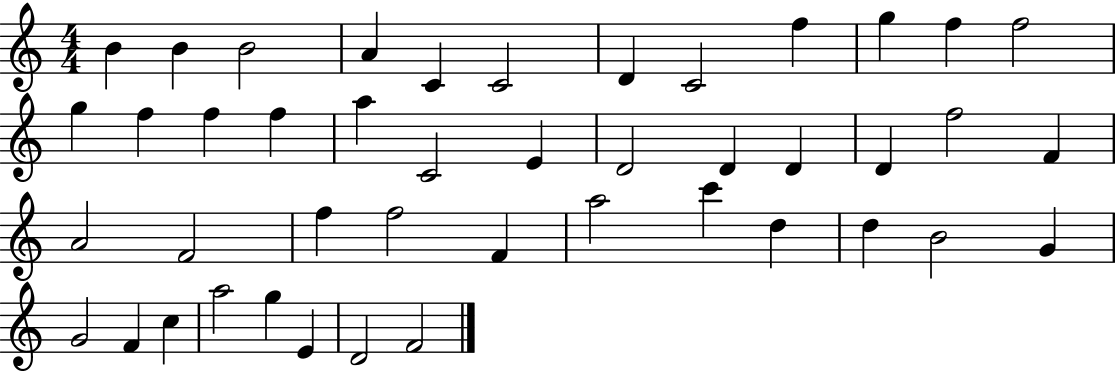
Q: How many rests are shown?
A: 0